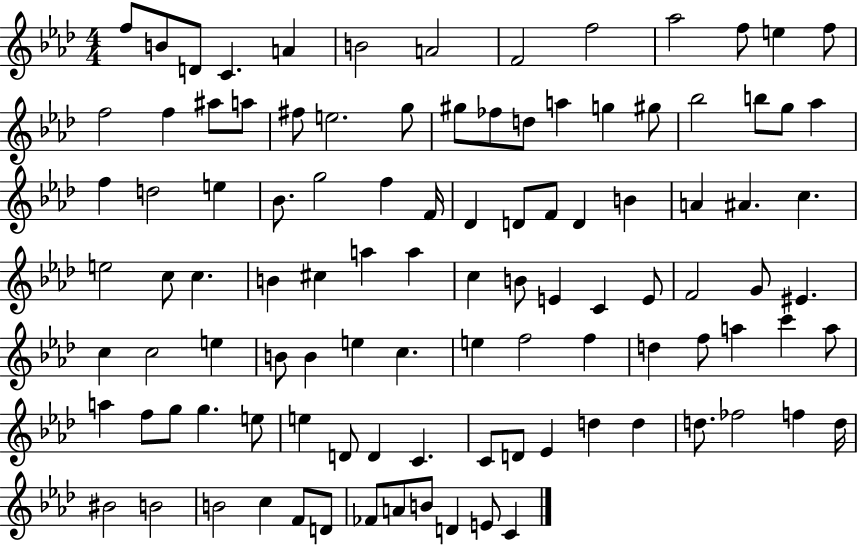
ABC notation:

X:1
T:
M:4/4
L:1/8
K:Ab
f =B =D C3 =A2 | =B4 =A4 | F4 f4 | a4 f =e2 f |
f4 f2 ^a =a | ^f =e6 g | ^g _f =d =a2 =g2 ^g | b4 =b g a2 |
f2 =d4 =e2 | B3/2 g4 f2 F/2 | D2 =D F =D2 =B2 | =A2 ^A3 c3 |
=e4 c c3 | =B2 ^c2 =a2 =a2 | c2 =B =E2 C2 =E | F4 G ^E3 |
c2 c4 =e2 | =B =B2 =e2 c3 | =e2 f4 f2 | =d2 f =a2 c'2 =a |
=a2 f g g3 =e | =e2 =D =D2 C3 | C =D E2 =d2 =d2 | =d3/2 _f4 =f2 =d/2 |
^B4 =B4 | =B4 c2 F =D | _F =A =B =D2 =E C2 |]